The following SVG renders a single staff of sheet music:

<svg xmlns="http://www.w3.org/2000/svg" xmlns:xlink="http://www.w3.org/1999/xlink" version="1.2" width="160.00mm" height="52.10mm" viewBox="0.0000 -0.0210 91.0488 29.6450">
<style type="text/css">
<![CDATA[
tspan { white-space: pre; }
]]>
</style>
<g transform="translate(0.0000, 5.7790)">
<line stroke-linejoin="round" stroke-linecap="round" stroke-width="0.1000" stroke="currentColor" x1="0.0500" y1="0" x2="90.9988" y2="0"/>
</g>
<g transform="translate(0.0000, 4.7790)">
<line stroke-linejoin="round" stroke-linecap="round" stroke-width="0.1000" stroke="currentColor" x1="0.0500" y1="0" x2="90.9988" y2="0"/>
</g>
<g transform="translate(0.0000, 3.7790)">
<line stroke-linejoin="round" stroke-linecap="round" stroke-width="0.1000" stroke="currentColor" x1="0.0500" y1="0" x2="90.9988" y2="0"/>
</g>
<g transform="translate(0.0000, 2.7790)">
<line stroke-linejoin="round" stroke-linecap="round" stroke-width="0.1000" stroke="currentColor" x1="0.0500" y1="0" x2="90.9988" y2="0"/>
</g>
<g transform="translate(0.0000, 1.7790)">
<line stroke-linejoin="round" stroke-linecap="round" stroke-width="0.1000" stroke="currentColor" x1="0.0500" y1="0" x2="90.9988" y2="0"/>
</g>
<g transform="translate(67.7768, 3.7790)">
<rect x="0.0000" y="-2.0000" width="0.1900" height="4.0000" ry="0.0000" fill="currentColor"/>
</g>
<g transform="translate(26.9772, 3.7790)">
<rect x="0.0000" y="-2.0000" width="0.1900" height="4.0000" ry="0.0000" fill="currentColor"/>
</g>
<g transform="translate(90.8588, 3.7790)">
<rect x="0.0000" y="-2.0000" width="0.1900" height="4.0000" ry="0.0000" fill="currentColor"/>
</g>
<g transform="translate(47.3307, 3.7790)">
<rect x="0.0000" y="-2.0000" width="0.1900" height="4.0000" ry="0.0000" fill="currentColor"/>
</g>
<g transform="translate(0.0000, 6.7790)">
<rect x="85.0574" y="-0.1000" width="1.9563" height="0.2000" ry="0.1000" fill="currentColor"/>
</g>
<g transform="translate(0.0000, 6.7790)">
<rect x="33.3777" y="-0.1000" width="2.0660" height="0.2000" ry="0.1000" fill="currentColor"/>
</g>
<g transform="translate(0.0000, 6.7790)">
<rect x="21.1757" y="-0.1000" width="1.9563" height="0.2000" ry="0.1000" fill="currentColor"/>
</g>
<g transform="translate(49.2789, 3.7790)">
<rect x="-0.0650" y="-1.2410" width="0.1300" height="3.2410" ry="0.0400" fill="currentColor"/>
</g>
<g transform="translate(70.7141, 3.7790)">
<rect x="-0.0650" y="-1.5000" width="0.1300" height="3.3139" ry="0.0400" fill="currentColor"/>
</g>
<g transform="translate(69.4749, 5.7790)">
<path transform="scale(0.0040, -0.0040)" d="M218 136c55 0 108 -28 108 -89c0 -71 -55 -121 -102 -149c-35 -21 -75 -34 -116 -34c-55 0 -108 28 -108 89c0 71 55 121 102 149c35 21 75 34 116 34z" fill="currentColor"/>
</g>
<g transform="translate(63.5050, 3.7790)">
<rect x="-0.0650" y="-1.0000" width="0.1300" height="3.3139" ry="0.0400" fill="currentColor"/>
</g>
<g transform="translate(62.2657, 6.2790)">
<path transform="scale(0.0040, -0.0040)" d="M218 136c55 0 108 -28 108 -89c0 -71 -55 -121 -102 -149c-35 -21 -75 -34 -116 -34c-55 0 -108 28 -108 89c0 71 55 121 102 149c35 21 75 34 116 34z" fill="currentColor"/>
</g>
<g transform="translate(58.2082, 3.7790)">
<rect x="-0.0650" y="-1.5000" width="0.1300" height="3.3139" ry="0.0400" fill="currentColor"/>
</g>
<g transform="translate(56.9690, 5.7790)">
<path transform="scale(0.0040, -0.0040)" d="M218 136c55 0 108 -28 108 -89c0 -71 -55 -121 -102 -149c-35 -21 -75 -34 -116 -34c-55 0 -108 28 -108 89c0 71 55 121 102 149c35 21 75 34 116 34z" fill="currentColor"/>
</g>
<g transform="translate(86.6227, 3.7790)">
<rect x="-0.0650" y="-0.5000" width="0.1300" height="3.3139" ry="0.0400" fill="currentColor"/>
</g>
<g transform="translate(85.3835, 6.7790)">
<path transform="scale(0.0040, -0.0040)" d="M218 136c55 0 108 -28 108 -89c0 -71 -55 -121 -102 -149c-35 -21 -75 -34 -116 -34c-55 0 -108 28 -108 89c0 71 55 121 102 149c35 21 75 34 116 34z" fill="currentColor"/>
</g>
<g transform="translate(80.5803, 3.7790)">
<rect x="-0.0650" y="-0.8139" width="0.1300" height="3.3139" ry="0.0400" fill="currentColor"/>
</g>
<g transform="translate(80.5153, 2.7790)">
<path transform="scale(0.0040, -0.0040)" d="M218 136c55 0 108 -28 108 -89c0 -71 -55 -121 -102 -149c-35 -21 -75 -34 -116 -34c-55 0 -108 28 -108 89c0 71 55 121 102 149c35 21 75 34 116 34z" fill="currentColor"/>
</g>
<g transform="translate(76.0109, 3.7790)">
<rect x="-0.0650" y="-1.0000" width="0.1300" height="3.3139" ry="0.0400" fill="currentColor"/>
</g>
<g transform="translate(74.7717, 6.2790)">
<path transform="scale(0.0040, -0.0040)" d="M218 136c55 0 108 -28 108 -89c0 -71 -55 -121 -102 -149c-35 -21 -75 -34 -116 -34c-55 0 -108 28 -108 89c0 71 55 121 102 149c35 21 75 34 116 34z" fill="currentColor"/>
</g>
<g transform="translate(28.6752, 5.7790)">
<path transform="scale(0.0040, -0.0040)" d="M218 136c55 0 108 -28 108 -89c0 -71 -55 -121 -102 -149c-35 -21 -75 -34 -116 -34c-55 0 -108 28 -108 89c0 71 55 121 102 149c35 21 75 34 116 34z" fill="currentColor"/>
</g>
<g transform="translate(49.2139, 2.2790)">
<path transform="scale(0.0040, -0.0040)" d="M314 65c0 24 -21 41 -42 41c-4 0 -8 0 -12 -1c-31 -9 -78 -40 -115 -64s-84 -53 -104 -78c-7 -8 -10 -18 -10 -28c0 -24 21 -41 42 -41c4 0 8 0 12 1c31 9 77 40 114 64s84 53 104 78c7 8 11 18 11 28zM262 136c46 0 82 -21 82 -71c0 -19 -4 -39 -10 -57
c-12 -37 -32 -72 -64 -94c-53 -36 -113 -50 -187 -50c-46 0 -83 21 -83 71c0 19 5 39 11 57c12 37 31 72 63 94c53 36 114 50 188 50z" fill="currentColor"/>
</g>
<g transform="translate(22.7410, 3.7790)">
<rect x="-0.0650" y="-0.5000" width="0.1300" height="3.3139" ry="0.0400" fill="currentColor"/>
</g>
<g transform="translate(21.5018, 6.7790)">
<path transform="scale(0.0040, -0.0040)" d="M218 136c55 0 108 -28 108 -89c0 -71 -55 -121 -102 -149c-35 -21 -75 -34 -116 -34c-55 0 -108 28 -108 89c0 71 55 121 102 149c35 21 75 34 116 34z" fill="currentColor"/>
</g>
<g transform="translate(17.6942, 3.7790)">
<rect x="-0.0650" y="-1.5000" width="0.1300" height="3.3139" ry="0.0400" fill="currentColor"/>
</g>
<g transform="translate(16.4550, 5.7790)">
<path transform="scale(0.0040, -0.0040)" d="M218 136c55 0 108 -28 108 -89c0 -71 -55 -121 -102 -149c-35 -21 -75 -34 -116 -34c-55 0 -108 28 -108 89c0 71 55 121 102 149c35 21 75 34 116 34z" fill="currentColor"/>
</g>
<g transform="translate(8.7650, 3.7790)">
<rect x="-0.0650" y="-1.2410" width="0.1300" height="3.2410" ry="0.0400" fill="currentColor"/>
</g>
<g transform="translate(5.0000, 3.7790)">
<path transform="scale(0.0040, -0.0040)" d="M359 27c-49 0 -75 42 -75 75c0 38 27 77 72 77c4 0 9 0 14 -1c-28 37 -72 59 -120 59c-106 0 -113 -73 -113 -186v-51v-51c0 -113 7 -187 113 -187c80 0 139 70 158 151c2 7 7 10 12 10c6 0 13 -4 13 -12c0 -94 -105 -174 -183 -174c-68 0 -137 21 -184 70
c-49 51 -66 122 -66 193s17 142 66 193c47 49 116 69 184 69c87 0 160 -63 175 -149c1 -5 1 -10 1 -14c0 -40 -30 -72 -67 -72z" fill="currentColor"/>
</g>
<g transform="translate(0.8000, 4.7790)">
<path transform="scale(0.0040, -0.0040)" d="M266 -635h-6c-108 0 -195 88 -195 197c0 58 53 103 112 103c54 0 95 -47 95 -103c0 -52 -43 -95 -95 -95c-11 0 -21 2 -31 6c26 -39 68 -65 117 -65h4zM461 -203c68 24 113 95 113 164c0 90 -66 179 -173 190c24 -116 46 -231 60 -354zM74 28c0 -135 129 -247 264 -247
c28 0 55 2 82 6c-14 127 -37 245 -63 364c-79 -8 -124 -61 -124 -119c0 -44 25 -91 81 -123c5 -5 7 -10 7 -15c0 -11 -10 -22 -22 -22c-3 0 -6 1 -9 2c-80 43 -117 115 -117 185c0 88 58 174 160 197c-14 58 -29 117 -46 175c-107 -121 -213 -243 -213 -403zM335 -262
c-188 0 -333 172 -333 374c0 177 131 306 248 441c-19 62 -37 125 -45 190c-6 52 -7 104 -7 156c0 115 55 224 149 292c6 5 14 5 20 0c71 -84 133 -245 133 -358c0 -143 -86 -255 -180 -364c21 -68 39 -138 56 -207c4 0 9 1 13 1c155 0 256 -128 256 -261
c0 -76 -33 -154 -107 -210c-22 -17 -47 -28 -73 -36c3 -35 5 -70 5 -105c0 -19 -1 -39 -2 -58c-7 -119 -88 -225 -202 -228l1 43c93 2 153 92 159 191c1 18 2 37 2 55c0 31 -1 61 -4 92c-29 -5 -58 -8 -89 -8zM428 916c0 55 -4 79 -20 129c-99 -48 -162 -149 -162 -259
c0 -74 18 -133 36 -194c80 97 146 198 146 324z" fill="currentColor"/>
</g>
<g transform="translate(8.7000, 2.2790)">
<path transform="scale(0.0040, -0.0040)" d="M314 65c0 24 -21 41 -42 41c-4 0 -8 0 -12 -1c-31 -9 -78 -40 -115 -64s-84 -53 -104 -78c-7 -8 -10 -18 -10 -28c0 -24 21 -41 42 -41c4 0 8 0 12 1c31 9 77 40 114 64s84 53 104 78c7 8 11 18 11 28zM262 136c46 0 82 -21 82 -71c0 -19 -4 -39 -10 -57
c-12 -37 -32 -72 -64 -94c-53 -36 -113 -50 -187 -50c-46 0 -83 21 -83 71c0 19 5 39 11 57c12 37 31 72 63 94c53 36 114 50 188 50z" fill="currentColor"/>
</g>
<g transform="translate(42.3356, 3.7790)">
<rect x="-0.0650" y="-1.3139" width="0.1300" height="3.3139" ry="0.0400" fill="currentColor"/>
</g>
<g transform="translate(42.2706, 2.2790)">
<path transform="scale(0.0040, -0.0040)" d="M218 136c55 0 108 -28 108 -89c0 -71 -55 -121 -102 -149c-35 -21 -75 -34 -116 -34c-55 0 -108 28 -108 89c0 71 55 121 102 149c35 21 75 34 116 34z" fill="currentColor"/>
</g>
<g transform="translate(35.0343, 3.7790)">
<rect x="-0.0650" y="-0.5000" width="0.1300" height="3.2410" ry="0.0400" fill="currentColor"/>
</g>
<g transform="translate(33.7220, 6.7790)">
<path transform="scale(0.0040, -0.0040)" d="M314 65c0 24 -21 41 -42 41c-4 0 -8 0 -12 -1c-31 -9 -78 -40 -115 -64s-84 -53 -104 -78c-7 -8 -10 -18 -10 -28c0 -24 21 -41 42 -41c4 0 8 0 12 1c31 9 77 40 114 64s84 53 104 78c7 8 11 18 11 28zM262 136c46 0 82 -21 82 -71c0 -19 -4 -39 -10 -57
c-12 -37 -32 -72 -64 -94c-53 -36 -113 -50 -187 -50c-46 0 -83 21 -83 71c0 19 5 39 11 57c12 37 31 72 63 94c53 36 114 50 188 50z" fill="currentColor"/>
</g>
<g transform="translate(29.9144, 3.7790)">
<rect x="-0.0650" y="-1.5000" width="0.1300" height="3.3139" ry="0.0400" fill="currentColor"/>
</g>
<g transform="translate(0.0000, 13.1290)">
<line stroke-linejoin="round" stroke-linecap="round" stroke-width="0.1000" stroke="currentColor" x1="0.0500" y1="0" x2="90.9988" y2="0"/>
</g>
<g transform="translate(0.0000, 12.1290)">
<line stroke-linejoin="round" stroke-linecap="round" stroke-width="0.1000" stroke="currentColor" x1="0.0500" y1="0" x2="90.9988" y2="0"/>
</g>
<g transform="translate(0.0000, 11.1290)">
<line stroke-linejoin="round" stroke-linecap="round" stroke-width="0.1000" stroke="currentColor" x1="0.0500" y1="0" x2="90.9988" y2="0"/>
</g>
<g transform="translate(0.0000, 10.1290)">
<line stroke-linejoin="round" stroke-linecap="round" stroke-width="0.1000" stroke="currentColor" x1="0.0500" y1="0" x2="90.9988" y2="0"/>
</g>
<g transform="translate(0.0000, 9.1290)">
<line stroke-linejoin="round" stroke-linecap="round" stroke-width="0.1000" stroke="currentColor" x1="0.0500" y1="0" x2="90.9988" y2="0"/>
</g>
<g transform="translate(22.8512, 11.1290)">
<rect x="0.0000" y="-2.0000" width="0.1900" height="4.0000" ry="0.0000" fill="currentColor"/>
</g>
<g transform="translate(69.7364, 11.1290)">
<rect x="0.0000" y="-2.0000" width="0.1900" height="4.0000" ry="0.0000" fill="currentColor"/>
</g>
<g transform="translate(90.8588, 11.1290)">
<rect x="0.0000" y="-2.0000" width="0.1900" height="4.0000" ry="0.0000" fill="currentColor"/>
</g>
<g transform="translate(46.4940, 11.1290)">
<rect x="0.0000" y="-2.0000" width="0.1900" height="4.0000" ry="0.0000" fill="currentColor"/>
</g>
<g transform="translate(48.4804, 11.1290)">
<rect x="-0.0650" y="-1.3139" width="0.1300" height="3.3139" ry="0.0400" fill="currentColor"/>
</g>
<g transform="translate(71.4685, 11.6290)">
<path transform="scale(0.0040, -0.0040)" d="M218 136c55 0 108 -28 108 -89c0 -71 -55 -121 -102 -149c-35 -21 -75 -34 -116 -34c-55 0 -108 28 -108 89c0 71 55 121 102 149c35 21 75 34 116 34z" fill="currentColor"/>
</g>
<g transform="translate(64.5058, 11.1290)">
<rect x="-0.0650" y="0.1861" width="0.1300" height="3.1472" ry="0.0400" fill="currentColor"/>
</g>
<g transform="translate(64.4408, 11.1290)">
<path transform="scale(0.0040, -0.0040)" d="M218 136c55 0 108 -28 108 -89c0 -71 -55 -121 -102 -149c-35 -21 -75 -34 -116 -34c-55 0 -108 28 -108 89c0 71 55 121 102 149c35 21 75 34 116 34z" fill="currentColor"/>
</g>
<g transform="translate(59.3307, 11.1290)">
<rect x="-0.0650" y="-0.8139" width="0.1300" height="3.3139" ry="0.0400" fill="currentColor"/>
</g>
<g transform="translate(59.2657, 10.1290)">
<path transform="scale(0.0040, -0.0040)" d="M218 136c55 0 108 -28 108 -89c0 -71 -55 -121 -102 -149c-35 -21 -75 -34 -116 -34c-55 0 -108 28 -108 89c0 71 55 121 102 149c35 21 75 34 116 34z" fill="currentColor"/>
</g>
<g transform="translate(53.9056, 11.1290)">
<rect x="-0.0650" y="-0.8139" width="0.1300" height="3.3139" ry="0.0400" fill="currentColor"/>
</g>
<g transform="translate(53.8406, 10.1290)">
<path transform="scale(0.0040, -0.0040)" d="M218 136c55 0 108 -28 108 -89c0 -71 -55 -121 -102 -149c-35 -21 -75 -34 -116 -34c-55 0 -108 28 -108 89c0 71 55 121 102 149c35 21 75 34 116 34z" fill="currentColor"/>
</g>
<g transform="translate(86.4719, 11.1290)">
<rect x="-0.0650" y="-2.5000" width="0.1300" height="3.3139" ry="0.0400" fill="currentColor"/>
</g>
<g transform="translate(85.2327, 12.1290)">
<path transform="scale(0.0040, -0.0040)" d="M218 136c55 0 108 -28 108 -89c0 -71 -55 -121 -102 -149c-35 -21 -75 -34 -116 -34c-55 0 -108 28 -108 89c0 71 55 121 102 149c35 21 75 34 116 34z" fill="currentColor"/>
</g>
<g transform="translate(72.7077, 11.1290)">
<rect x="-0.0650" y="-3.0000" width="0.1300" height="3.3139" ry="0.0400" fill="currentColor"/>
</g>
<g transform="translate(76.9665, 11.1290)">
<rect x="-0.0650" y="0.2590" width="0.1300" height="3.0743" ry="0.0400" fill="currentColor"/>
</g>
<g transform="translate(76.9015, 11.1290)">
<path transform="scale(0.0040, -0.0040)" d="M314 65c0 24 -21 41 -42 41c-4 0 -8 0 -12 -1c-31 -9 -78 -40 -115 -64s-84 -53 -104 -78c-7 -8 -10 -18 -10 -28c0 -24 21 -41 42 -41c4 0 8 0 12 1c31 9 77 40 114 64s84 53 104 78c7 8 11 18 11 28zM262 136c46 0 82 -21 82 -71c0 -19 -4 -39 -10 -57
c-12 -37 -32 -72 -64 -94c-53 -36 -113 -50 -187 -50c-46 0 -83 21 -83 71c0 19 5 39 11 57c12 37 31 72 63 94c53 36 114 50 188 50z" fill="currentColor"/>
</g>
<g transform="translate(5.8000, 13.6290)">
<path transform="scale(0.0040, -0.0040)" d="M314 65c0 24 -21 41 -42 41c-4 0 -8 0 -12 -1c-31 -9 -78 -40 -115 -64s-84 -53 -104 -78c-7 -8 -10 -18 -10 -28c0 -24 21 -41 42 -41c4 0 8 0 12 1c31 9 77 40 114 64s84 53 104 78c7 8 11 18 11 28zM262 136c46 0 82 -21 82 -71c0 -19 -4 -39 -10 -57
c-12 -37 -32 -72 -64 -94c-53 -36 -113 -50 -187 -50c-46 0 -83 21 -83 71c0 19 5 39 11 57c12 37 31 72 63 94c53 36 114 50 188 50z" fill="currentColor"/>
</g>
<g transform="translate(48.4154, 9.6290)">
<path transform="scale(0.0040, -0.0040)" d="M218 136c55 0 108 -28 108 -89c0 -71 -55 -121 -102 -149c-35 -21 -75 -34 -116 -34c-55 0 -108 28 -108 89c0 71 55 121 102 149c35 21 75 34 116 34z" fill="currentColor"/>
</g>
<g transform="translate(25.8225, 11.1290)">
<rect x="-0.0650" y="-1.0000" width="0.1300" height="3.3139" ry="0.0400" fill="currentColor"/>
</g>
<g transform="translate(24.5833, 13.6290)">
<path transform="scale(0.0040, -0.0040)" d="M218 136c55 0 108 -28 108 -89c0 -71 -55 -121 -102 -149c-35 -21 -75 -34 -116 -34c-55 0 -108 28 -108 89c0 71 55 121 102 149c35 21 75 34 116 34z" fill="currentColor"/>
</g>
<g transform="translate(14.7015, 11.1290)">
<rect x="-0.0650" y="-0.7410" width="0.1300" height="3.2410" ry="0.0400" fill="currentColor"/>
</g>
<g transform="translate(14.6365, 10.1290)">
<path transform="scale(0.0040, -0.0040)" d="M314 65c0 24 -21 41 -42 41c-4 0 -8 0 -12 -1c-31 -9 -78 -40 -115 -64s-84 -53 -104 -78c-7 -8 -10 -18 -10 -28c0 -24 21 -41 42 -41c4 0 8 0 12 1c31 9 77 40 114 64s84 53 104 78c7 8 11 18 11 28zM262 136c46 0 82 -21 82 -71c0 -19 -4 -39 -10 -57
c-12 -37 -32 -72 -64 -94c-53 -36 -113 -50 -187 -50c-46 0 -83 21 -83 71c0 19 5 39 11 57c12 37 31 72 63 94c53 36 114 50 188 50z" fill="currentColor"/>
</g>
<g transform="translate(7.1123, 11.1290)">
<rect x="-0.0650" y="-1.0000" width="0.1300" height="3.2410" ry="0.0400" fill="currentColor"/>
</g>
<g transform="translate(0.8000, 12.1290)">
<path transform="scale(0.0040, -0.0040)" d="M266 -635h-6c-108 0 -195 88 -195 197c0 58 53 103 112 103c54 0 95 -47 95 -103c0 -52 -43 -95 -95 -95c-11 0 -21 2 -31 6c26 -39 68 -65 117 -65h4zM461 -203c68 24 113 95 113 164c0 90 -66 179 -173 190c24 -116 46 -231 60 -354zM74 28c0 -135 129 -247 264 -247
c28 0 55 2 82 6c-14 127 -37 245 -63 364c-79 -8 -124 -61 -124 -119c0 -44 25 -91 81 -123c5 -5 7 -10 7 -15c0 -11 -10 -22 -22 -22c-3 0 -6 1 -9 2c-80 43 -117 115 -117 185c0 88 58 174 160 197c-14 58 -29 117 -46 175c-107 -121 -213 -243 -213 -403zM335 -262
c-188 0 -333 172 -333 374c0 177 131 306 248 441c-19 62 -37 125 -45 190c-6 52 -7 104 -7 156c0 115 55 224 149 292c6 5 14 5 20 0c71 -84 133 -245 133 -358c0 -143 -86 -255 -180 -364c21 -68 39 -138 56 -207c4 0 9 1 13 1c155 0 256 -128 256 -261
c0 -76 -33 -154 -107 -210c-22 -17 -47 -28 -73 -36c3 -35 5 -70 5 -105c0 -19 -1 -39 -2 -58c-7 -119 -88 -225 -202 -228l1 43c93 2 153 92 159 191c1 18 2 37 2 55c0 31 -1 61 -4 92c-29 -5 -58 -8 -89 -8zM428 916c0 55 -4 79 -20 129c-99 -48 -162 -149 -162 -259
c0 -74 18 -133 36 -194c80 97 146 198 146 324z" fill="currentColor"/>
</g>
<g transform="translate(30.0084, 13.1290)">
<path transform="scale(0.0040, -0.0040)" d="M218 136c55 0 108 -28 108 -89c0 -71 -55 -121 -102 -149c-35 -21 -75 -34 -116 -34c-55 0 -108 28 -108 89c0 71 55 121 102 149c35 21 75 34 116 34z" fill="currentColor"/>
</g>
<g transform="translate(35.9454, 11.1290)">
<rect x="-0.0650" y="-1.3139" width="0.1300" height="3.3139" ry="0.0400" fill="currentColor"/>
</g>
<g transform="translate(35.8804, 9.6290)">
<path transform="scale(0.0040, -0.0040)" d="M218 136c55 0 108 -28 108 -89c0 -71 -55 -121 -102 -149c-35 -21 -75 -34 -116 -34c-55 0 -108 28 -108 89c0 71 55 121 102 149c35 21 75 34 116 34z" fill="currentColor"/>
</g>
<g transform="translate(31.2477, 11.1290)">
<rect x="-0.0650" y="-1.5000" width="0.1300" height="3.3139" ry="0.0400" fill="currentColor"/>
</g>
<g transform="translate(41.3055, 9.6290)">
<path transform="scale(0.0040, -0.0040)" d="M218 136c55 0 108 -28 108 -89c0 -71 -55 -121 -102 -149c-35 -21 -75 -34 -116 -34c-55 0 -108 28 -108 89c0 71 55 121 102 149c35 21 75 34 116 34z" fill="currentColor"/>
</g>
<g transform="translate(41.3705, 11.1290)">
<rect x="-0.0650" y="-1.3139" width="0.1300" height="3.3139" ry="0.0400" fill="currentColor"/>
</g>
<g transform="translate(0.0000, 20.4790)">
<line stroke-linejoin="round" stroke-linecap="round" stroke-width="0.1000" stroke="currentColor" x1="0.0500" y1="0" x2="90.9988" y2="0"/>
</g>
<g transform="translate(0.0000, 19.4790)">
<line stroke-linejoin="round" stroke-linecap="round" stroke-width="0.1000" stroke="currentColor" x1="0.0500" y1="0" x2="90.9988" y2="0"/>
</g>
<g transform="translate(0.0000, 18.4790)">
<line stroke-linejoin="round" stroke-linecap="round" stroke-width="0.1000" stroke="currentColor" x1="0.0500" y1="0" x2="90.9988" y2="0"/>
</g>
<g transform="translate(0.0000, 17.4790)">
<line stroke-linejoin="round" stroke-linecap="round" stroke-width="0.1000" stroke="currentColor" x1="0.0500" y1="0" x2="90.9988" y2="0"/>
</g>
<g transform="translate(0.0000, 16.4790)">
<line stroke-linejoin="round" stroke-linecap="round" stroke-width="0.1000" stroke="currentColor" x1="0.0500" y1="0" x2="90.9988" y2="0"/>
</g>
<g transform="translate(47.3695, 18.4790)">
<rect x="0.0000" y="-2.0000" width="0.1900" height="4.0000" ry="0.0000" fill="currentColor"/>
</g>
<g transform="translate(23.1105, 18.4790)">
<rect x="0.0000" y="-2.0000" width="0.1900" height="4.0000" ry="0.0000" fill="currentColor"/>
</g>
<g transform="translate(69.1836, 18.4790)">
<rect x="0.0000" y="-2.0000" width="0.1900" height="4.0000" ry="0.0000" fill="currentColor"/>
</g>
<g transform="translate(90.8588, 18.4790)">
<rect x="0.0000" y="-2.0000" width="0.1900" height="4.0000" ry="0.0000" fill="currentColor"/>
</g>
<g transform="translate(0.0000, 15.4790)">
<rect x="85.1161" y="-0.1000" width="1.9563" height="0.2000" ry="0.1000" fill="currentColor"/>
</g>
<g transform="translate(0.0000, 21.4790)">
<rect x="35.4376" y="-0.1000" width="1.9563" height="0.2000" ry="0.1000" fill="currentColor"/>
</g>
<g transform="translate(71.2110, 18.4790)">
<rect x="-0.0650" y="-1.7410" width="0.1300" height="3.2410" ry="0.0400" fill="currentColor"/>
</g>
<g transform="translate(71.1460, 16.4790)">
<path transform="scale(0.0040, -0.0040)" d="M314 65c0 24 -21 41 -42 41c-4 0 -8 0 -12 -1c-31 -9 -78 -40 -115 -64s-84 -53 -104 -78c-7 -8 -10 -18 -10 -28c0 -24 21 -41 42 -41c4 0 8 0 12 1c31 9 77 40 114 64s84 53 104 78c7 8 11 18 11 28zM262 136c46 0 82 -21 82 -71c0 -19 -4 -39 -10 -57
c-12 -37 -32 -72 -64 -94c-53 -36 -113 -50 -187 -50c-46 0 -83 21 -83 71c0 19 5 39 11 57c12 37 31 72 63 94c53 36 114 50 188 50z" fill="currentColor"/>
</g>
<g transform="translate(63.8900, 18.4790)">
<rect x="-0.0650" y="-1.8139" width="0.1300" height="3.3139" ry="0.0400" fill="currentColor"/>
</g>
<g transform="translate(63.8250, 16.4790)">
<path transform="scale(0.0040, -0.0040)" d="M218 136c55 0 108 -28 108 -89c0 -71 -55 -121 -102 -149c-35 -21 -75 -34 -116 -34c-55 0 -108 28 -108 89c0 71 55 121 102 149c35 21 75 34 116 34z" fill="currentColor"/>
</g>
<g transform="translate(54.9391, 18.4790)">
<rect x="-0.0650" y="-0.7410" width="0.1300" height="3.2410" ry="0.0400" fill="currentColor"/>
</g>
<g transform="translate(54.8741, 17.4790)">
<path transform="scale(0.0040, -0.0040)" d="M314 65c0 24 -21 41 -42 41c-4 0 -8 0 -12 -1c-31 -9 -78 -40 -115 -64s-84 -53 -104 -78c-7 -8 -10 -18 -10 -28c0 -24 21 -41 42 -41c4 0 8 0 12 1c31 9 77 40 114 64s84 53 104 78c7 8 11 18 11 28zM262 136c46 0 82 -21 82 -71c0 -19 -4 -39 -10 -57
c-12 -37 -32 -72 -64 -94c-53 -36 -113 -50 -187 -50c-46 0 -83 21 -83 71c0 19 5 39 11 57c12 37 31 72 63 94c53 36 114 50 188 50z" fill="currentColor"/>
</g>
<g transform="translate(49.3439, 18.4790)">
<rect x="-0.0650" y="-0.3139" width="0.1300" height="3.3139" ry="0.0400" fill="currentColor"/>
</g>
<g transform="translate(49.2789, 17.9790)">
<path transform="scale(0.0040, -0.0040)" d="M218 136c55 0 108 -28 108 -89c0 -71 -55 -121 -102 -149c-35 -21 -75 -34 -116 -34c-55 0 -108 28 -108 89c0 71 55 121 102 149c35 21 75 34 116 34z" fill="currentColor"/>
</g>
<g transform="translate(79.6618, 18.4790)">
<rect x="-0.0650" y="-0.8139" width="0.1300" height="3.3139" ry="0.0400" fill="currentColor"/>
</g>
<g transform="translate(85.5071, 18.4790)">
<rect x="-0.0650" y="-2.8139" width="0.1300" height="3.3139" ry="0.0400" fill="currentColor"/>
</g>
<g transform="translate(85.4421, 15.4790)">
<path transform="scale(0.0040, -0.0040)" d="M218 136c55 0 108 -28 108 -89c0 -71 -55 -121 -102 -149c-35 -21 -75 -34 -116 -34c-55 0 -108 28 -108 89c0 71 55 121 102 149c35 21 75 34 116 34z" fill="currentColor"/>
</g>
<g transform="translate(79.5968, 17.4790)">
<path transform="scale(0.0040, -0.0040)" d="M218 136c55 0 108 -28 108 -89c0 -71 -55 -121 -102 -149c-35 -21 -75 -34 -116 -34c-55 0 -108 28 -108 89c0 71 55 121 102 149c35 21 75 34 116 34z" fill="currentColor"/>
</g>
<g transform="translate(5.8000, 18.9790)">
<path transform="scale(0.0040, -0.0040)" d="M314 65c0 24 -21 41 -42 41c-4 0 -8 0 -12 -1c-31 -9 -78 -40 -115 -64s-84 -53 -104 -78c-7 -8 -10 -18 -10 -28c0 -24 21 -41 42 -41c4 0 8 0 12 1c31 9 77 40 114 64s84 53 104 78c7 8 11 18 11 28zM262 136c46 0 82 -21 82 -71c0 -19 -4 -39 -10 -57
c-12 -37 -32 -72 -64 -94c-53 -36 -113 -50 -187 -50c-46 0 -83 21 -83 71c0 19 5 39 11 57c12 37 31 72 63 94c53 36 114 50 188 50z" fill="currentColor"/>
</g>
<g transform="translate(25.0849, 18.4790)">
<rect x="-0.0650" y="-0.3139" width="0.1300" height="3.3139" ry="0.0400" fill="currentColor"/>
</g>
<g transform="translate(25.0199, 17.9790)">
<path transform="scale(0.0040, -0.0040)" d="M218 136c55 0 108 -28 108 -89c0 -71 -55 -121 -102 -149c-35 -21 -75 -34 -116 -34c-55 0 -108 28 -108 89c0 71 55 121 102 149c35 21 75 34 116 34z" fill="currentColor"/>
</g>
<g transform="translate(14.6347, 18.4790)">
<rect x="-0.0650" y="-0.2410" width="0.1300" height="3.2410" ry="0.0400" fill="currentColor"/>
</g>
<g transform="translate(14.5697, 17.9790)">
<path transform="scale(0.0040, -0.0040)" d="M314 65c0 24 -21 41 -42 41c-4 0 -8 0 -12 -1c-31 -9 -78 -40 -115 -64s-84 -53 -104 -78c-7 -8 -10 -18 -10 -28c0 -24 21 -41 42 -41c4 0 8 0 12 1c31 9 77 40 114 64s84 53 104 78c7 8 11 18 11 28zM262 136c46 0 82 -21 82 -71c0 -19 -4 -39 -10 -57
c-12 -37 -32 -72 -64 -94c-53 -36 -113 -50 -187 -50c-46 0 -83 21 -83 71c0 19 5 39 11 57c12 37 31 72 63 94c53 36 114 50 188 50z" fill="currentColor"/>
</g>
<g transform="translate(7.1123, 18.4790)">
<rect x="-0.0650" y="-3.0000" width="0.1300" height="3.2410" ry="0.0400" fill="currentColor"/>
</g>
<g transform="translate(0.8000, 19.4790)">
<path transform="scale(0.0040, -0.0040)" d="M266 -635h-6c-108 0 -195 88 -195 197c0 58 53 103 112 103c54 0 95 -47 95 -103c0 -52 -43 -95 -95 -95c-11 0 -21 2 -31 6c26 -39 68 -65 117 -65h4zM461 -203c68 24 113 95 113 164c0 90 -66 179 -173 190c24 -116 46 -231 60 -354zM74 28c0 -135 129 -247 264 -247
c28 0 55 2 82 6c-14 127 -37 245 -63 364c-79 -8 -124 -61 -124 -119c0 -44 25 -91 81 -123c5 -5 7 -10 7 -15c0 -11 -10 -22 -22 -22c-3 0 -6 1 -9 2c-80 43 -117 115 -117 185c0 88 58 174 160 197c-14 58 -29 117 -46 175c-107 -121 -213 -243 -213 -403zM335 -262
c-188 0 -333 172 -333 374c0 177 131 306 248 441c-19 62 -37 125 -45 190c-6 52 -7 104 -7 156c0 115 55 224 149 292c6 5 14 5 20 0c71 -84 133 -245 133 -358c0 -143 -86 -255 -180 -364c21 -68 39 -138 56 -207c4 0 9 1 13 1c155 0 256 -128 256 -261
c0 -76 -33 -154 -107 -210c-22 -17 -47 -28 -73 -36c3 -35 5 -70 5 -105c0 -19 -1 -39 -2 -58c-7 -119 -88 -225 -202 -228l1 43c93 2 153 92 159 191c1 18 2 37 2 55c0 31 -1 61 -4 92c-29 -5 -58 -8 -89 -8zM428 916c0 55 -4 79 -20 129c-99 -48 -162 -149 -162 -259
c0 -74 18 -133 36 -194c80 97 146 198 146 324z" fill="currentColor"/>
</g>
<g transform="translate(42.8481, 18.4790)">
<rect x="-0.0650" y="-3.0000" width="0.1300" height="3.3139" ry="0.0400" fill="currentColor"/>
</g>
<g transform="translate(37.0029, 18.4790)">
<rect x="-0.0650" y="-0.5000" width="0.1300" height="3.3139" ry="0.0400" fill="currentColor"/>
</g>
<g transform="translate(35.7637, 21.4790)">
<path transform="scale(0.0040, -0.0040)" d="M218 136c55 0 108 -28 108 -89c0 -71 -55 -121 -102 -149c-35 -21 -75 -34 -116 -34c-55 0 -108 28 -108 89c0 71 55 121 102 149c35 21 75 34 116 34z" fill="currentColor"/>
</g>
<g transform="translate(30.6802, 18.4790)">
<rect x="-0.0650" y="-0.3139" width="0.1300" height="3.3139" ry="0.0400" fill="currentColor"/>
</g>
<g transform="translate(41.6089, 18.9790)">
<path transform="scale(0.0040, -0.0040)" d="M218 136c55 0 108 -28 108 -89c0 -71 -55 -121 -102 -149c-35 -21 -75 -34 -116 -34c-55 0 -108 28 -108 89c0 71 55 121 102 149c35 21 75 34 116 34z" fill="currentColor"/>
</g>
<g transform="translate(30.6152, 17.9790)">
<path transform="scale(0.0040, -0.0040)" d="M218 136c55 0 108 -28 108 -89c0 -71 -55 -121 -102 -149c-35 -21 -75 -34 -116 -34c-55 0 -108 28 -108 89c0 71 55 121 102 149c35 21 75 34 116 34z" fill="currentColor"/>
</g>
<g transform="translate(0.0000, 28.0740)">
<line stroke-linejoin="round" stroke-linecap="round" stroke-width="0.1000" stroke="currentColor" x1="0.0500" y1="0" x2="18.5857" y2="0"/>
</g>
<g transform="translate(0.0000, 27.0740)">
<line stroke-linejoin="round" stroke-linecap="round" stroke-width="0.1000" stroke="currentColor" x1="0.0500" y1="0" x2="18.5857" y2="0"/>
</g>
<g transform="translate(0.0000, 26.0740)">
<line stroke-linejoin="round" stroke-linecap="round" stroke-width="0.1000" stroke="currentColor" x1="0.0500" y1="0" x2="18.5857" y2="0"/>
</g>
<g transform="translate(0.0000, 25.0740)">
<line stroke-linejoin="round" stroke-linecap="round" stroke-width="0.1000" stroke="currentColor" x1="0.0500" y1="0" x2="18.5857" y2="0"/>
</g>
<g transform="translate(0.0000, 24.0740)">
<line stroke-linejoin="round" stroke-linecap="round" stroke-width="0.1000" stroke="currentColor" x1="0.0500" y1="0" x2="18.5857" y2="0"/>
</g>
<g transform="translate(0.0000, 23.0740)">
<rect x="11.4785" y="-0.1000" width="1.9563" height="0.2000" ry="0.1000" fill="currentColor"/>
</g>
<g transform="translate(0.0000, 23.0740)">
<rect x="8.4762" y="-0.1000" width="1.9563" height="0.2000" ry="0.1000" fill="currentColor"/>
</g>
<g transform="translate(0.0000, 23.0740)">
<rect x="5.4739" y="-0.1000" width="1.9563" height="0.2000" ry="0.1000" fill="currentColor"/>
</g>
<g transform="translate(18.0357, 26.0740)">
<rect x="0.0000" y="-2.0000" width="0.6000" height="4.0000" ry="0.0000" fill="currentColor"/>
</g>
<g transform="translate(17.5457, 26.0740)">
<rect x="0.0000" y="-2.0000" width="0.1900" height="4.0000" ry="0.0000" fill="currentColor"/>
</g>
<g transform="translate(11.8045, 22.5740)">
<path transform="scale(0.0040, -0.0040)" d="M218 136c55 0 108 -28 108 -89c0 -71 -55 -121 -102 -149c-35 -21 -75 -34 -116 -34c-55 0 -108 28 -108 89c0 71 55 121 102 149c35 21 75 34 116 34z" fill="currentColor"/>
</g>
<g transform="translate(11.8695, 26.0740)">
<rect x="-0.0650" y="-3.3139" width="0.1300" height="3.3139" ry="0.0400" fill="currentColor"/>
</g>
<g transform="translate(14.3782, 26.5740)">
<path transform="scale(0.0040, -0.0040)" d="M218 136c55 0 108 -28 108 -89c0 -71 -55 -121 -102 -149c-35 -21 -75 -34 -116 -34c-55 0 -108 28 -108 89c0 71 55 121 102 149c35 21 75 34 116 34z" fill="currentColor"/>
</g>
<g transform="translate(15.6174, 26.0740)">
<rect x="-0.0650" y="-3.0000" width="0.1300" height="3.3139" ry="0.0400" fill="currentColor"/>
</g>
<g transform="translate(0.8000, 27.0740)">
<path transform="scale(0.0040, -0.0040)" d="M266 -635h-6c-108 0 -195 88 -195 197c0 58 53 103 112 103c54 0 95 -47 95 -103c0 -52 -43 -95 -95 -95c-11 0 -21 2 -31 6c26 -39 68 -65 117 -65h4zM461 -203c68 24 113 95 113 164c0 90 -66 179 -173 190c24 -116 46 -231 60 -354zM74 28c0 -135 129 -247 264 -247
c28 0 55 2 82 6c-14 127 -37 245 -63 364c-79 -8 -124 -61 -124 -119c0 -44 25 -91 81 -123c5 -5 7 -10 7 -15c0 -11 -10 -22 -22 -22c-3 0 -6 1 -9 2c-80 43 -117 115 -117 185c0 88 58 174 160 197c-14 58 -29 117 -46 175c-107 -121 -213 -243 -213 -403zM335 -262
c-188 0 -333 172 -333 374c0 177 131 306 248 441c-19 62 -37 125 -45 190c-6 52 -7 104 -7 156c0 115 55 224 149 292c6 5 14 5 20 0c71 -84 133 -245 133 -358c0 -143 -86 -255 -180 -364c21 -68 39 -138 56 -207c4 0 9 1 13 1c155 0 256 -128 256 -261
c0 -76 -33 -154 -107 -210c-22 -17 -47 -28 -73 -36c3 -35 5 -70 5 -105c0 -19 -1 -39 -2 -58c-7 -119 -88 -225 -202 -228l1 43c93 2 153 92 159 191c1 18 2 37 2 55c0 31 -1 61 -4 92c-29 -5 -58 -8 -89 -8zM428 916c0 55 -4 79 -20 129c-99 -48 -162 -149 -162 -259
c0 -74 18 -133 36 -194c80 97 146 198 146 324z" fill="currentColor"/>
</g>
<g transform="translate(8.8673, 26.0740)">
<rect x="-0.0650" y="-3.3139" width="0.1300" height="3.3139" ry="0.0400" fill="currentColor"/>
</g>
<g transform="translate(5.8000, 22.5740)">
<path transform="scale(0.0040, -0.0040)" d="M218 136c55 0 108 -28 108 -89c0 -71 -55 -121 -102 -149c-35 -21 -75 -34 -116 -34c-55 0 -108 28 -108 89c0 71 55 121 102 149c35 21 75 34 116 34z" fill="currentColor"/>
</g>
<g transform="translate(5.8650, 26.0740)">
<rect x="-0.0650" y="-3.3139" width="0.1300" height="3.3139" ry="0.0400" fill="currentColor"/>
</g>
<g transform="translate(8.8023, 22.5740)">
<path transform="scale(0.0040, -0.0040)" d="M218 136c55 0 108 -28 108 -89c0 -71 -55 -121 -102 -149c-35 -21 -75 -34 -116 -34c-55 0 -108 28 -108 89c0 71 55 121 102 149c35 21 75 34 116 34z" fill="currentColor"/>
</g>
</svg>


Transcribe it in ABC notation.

X:1
T:
M:C
L:1/8
K:C
e4 E2 C2 | E2 C4 e2 | e4 E2 D2 | E2 D2 d2 C2 |
D4 d4 | D2 E2 e2 e2 | e2 d2 d2 B2 | A2 B4 G2 |
A4 c4 | c2 c2 C2 A2 | c2 d4 f2 | f4 d2 a2 |
b2 b2 b2 A2 |]